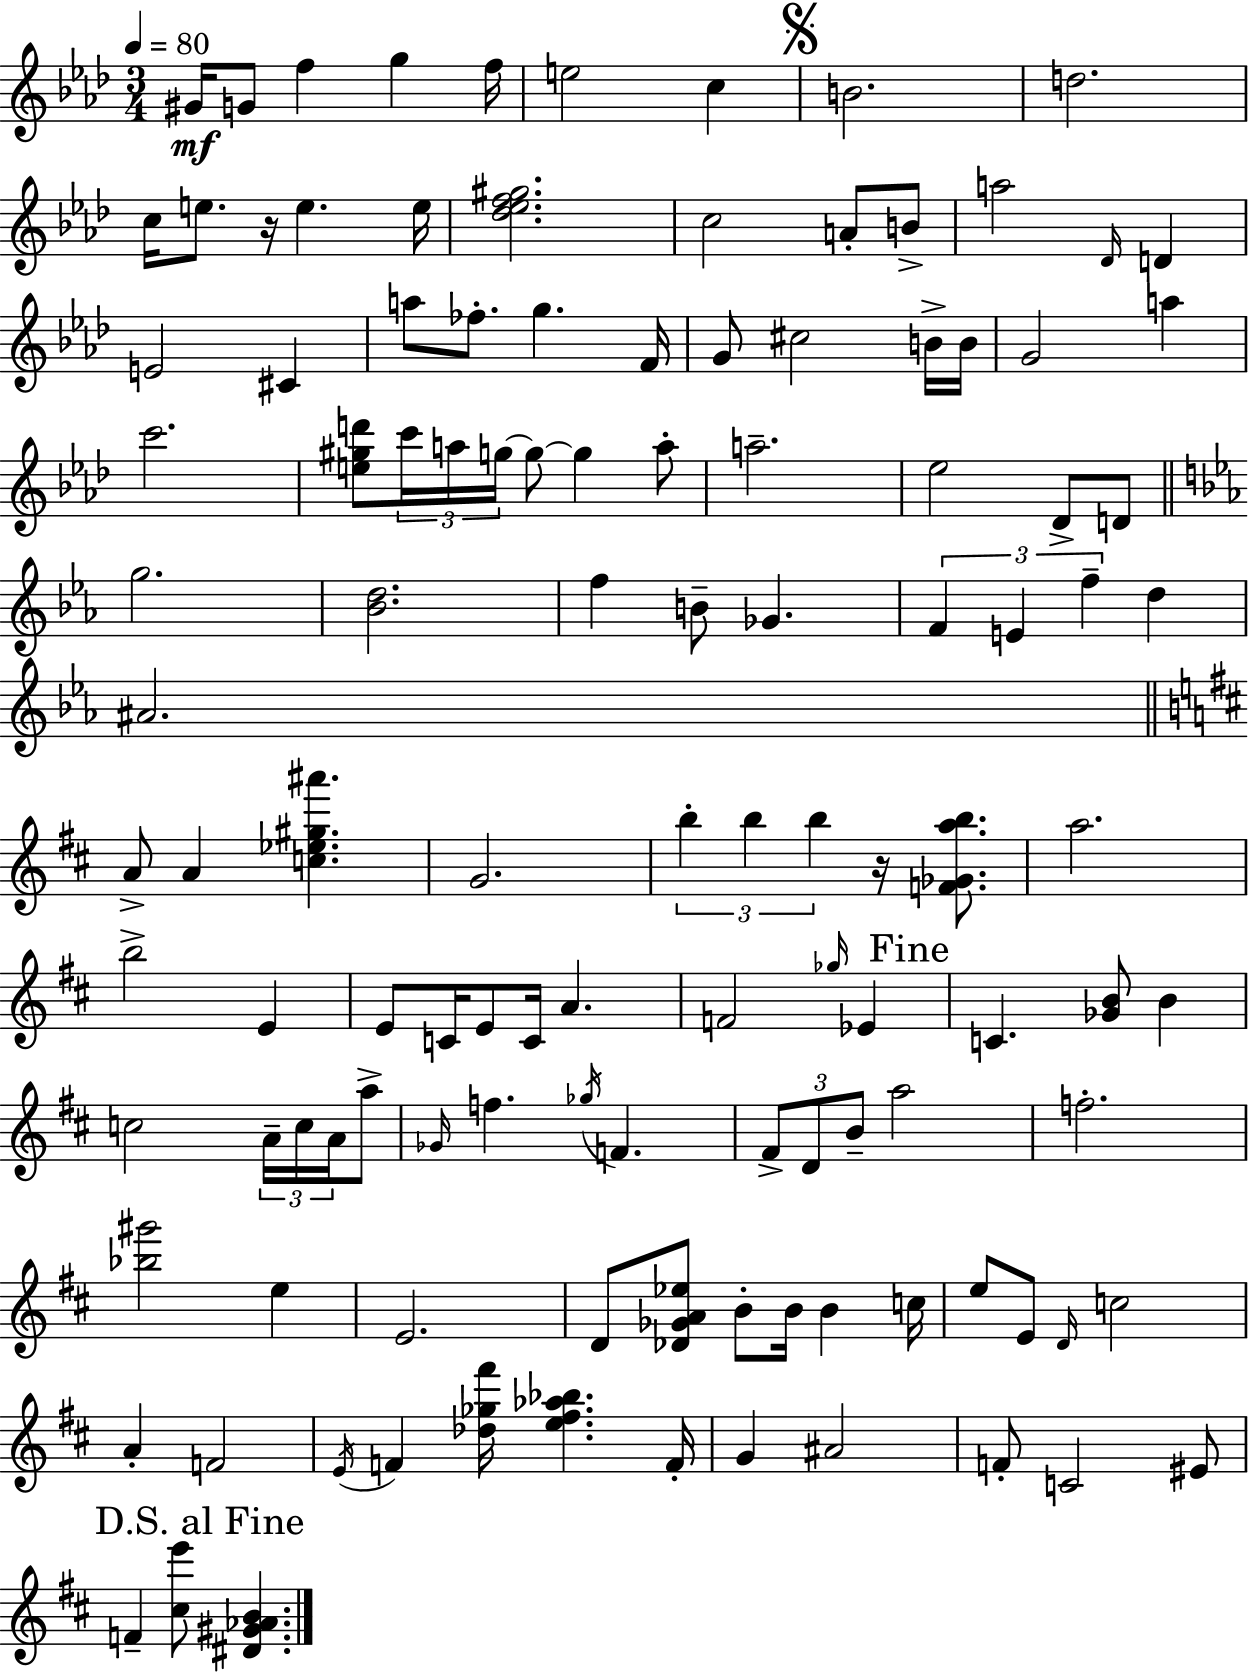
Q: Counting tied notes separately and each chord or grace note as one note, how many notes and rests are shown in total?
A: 120